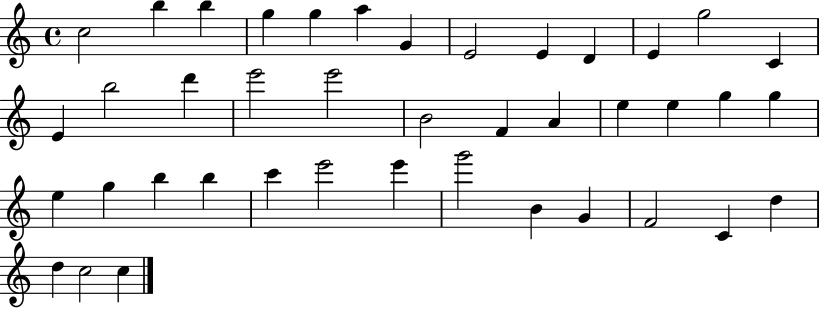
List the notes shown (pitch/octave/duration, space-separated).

C5/h B5/q B5/q G5/q G5/q A5/q G4/q E4/h E4/q D4/q E4/q G5/h C4/q E4/q B5/h D6/q E6/h E6/h B4/h F4/q A4/q E5/q E5/q G5/q G5/q E5/q G5/q B5/q B5/q C6/q E6/h E6/q G6/h B4/q G4/q F4/h C4/q D5/q D5/q C5/h C5/q